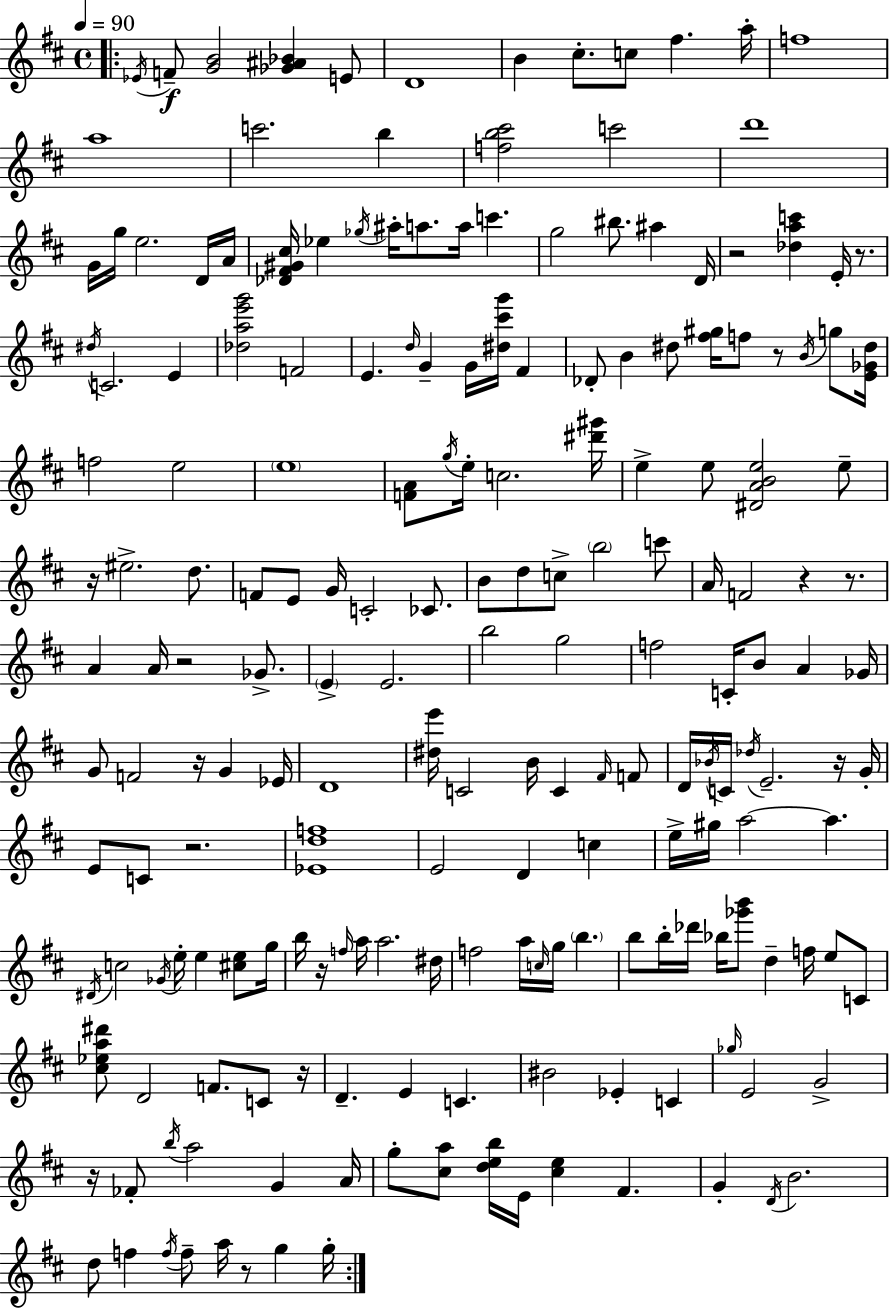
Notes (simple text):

{Eb4/s} F4/e [G4,B4]/h [Gb4,A#4,Bb4]/q E4/e D4/w B4/q C#5/e. C5/e F#5/q. A5/s F5/w A5/w C6/h. B5/q [F5,B5,C#6]/h C6/h D6/w G4/s G5/s E5/h. D4/s A4/s [Db4,F#4,G#4,C#5]/s Eb5/q {Gb5/s} A#5/s A5/e. A5/s C6/q. G5/h B#5/e. A#5/q D4/s R/h [Db5,A5,C6]/q E4/s R/e. {D#5/s} C4/h. E4/q [Db5,A5,E6,G6]/h F4/h E4/q. {D5/s} G4/q G4/s [D#5,C#6,G6]/s F#4/q Db4/e B4/q D#5/e [F#5,G#5]/s F5/e R/e {B4/s} G5/e [E4,Gb4,D#5]/s F5/h E5/h E5/w [F4,A4]/e {G5/s} E5/s C5/h. [D#6,G#6]/s E5/q E5/e [D#4,A4,B4,E5]/h E5/e R/s E#5/h. D5/e. F4/e E4/e G4/s C4/h Cb4/e. B4/e D5/e C5/e B5/h C6/e A4/s F4/h R/q R/e. A4/q A4/s R/h Gb4/e. E4/q E4/h. B5/h G5/h F5/h C4/s B4/e A4/q Gb4/s G4/e F4/h R/s G4/q Eb4/s D4/w [D#5,E6]/s C4/h B4/s C4/q {F#4/s} F4/e D4/s {Bb4/s} C4/s {Db5/s} E4/h. R/s G4/s E4/e C4/e R/h. [Eb4,D5,F5]/w E4/h D4/q C5/q E5/s G#5/s A5/h A5/q. {D#4/s} C5/h {Gb4/s} E5/s E5/q [C#5,E5]/e G5/s B5/s R/s {F5/s} A5/s A5/h. D#5/s F5/h A5/s {C5/s} G5/s B5/q. B5/e B5/s Db6/s Bb5/s [Gb6,B6]/e D5/q F5/s E5/e C4/e [C#5,Eb5,A5,D#6]/e D4/h F4/e. C4/e R/s D4/q. E4/q C4/q. B#4/h Eb4/q C4/q {Gb5/s} E4/h G4/h R/s Fb4/e {B5/s} A5/h G4/q A4/s G5/e [C#5,A5]/e [D5,E5,B5]/s E4/s [C#5,E5]/q F#4/q. G4/q {D4/s} B4/h. D5/e F5/q {F5/s} F5/e A5/s R/e G5/q G5/s